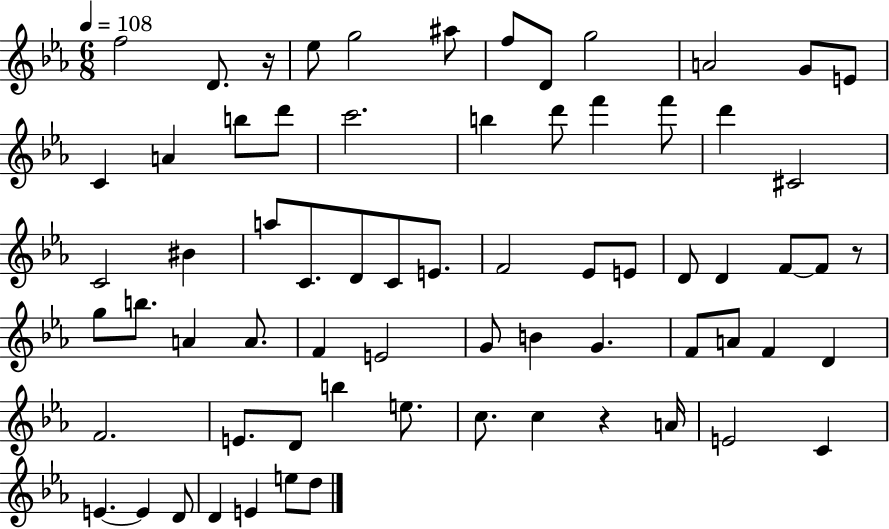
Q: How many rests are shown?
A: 3